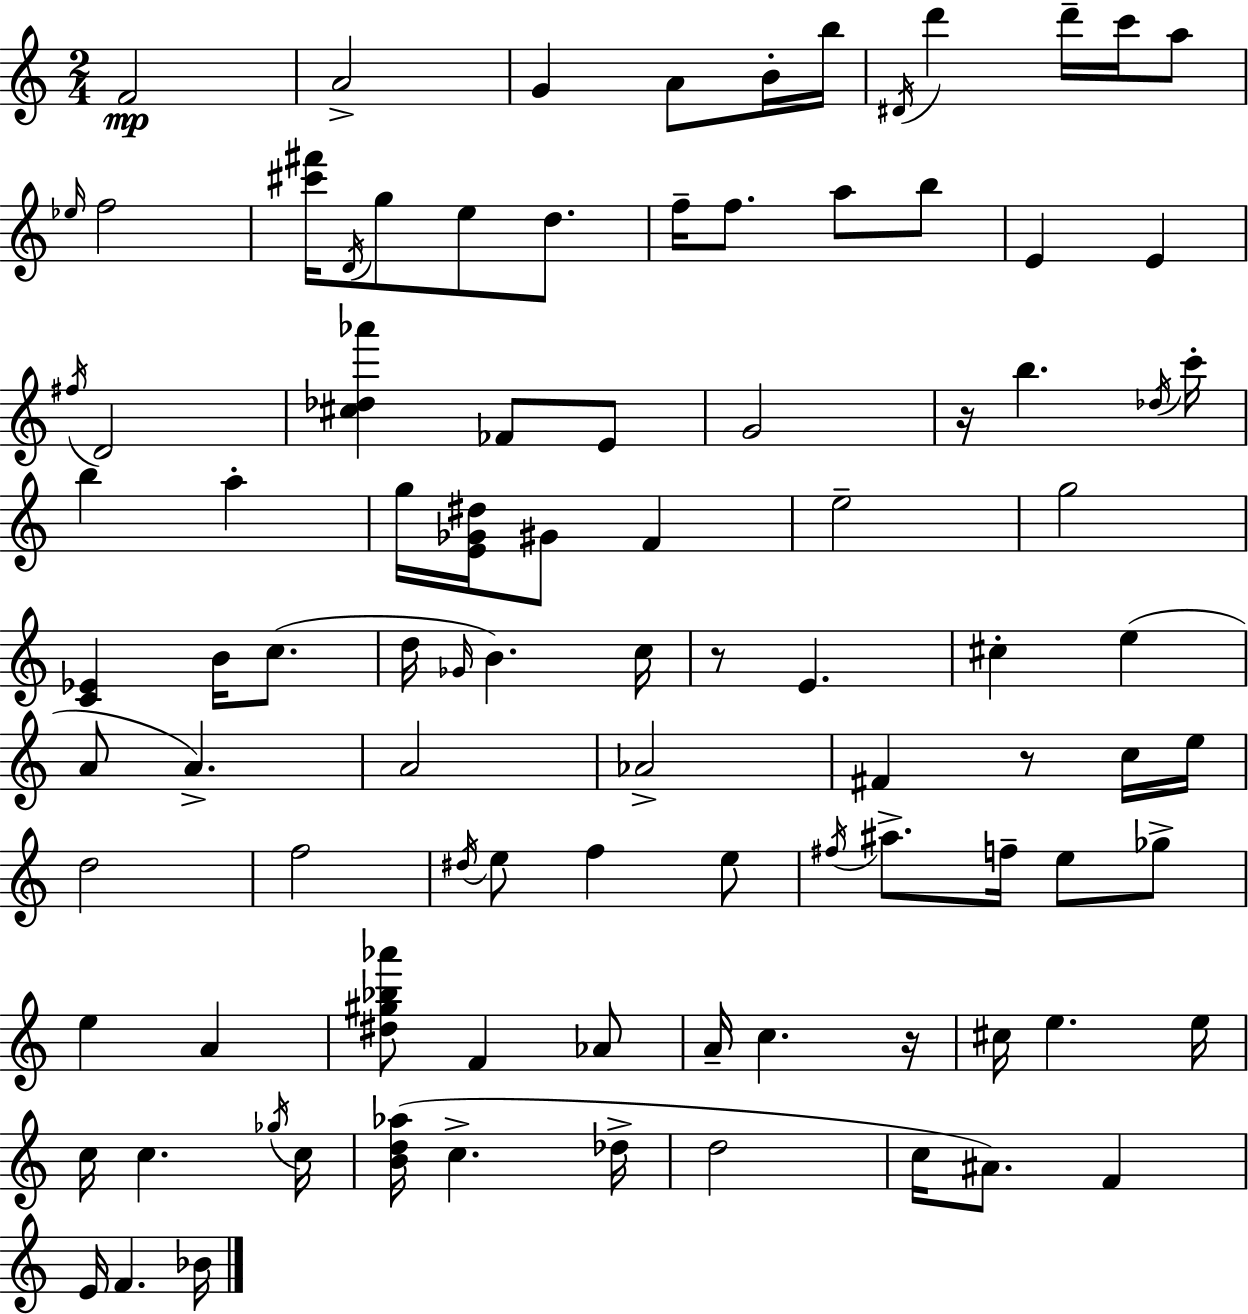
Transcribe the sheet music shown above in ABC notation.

X:1
T:
M:2/4
L:1/8
K:C
!mp!F4 | !accent!A4 | G2 A .B/2 b/2 | {/^D/2} =d'2 !tenuto!=d'/2 c'/2 a |
{_e/2} f4 | [^c'^f']/2 {/D/2} g e d3/2 | !tenuto!f/2 f3/2 a b | E2 E2 |
{/^f/2} D4 | [^c_d_a']2 _F E | G4 | z/2 b3 {/_d/2} .c'/2 |
b2 .a2 | g/2 [E_G^d]/2 ^G F2 | !tenuto!e4 | g4 |
[C_E]2 B/2 (c3/2 | d/2 {_G/2} B3) c/2 | z E3 | .^c2 (e2 |
A !accent!A3) | A4 | !accent!_A4 | ^F2 z c/2 e/2 |
d4 | f4 | {/^d/2} e f2 e | {/^f/2} !accent!^a3/2 !tenuto!=f/2 e !accent!_g |
e2 A2 | [^d^g_b_a'] F2 _A | !tenuto!A/2 c3 z/2 | ^c/2 e3 e/2 |
c/2 c3 {/_g/2} c/2 | ([Bd_a]/2 !accent!c3 !accent!_d/2 | d4 | c/2 ^A3/2) F2 |
E/2 F3 _B/2 |]